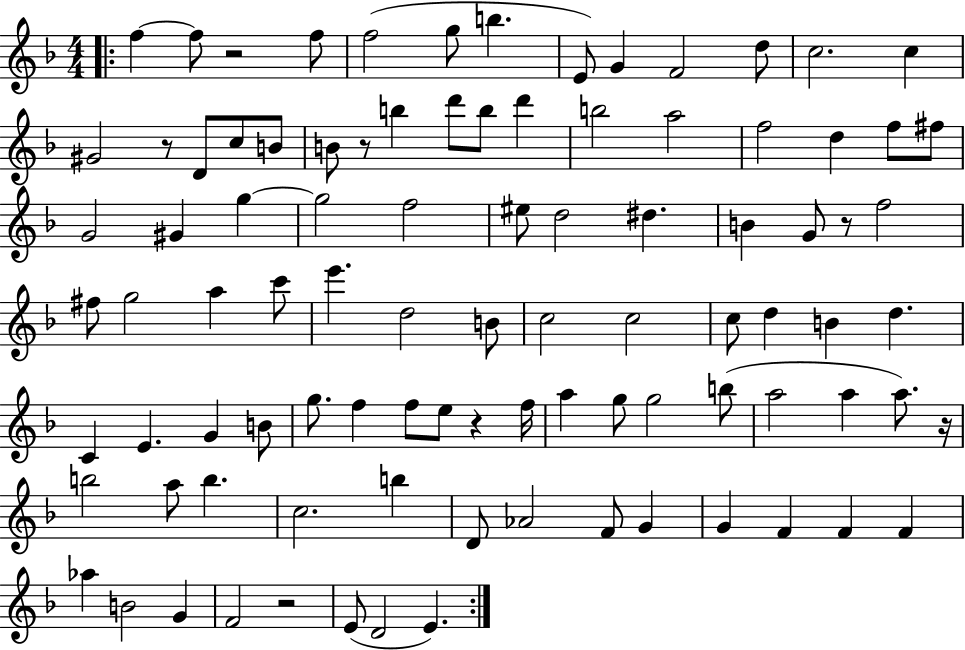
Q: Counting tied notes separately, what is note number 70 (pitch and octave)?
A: B5